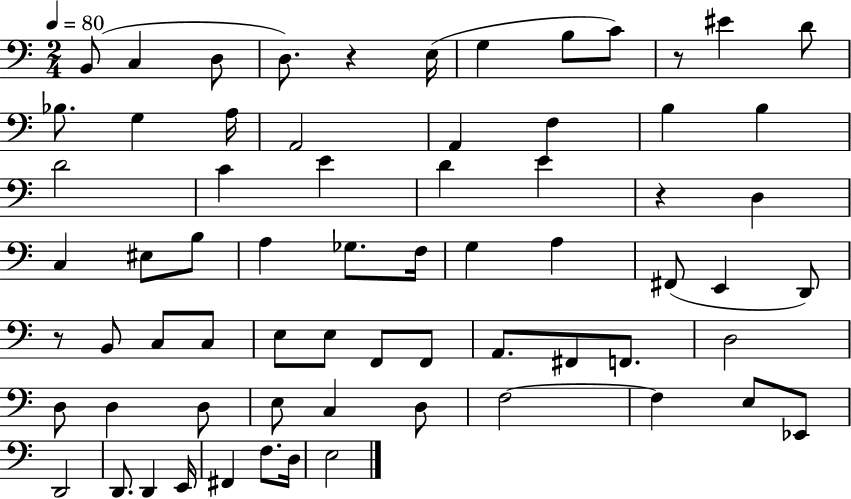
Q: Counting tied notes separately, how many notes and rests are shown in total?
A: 68